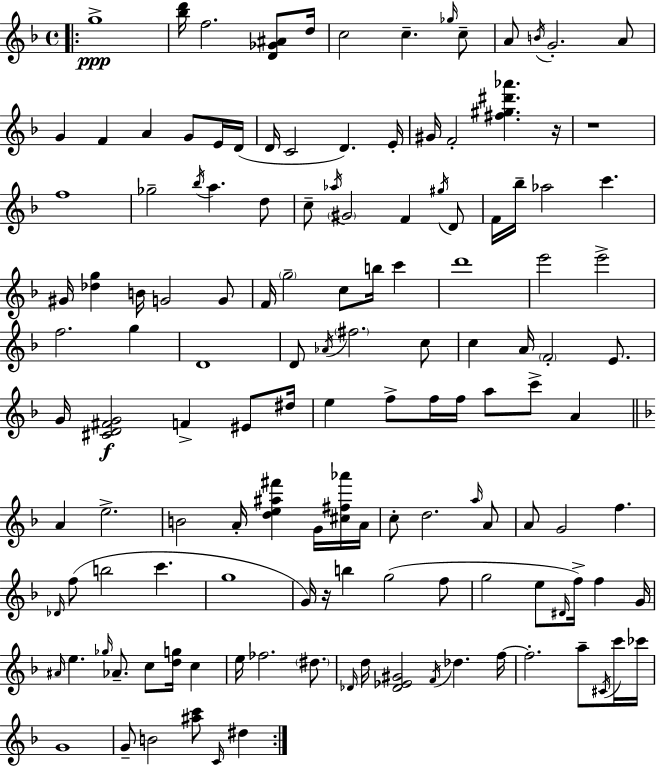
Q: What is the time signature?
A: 4/4